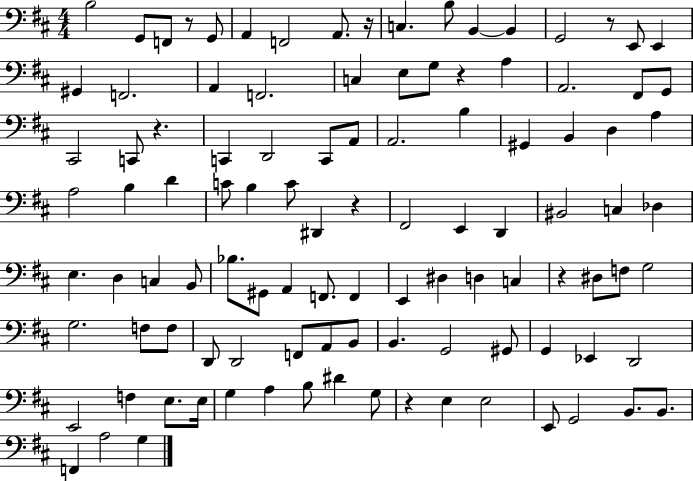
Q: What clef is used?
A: bass